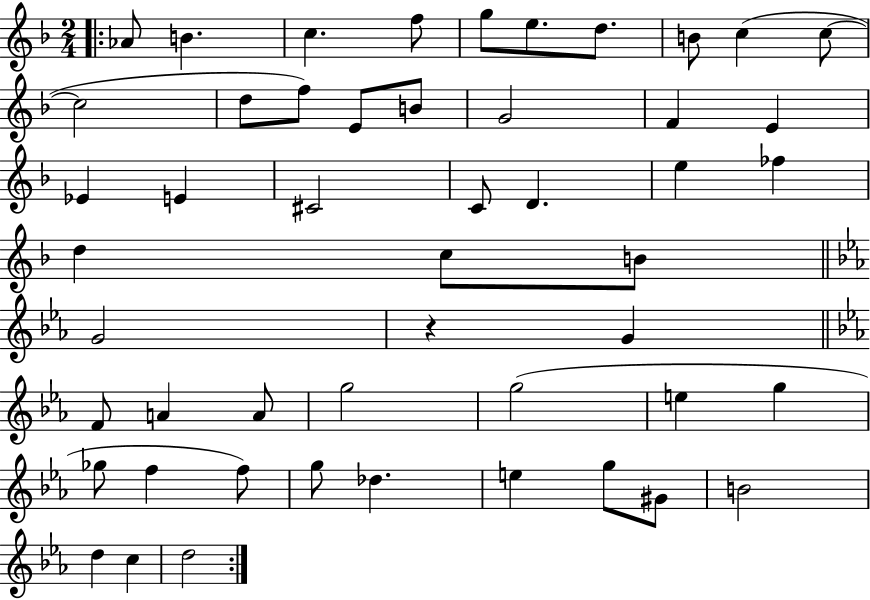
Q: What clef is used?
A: treble